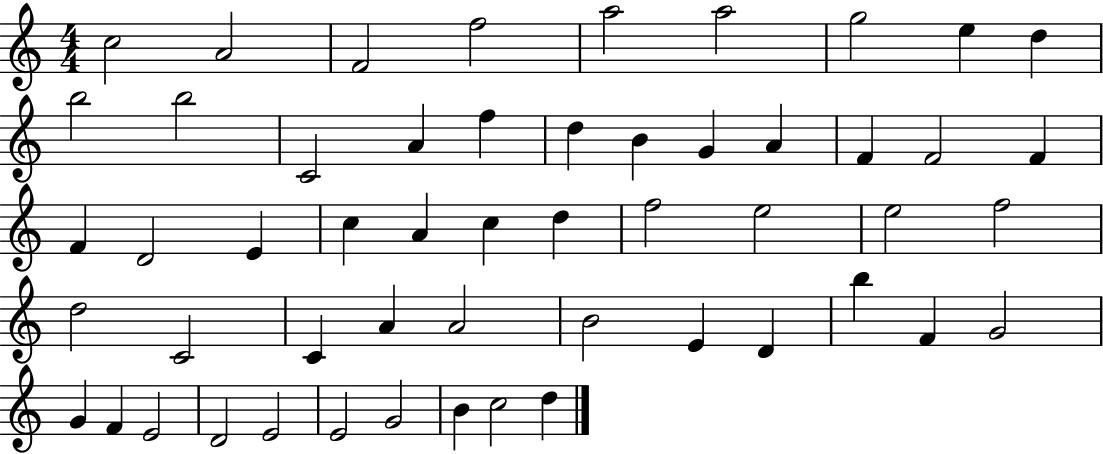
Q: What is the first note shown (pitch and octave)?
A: C5